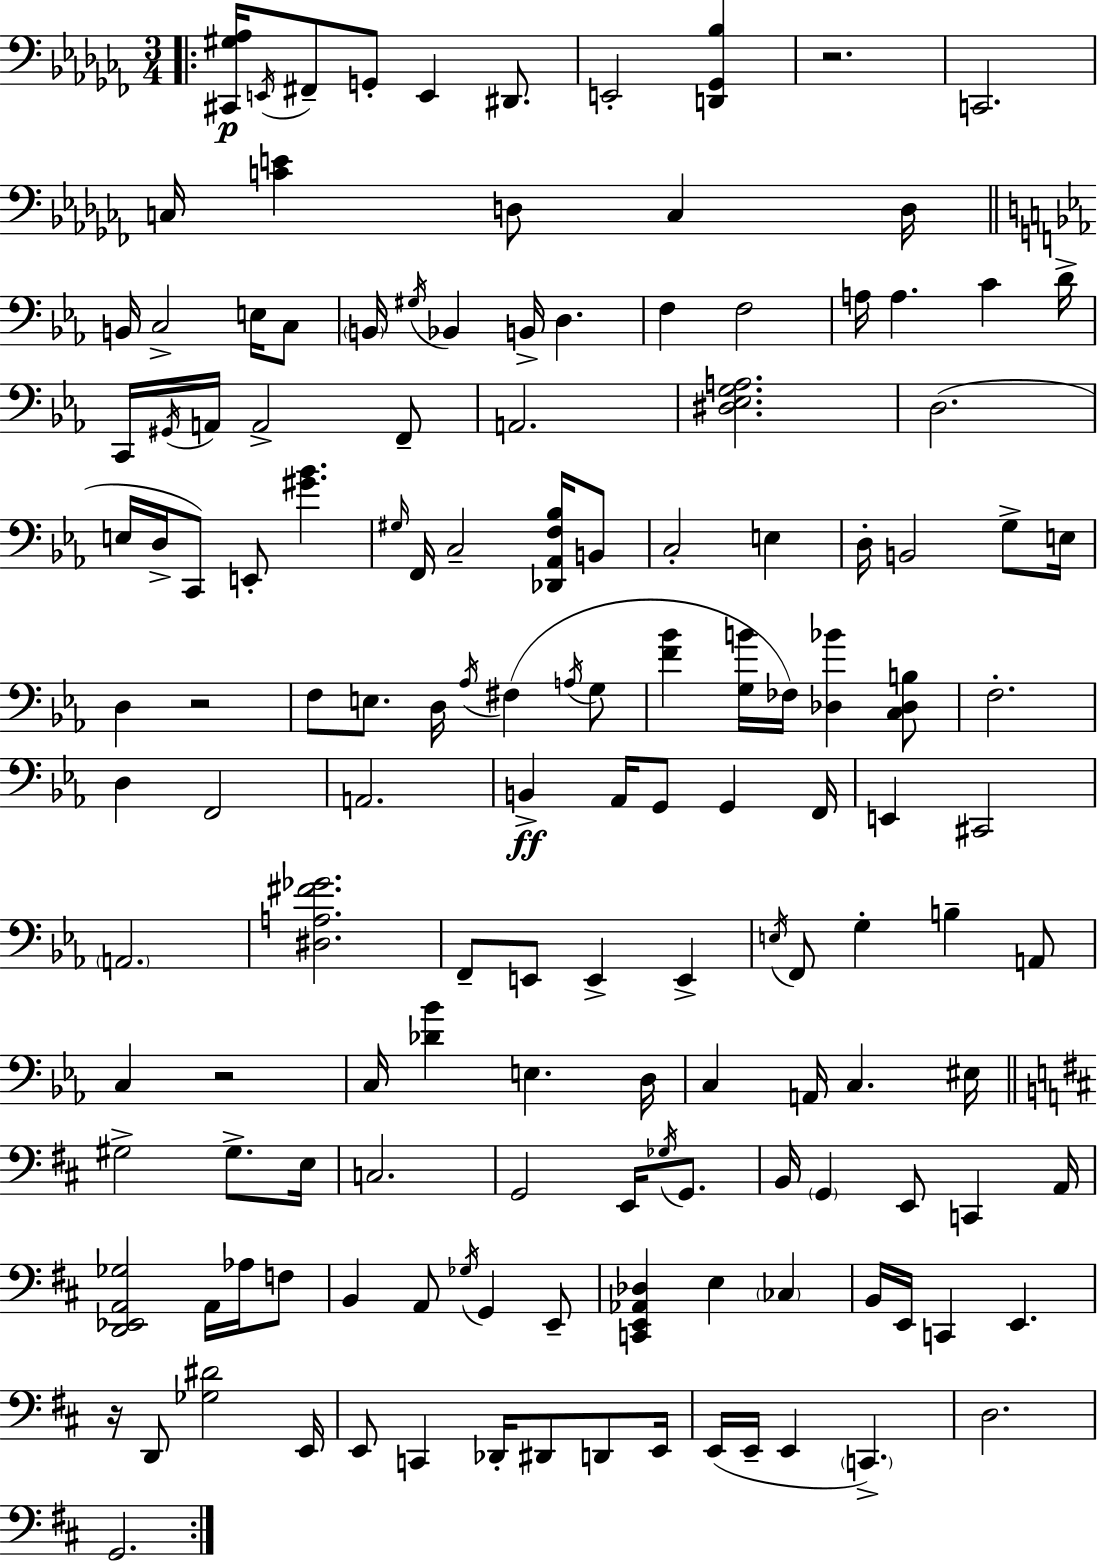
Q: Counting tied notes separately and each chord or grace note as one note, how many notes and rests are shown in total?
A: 145